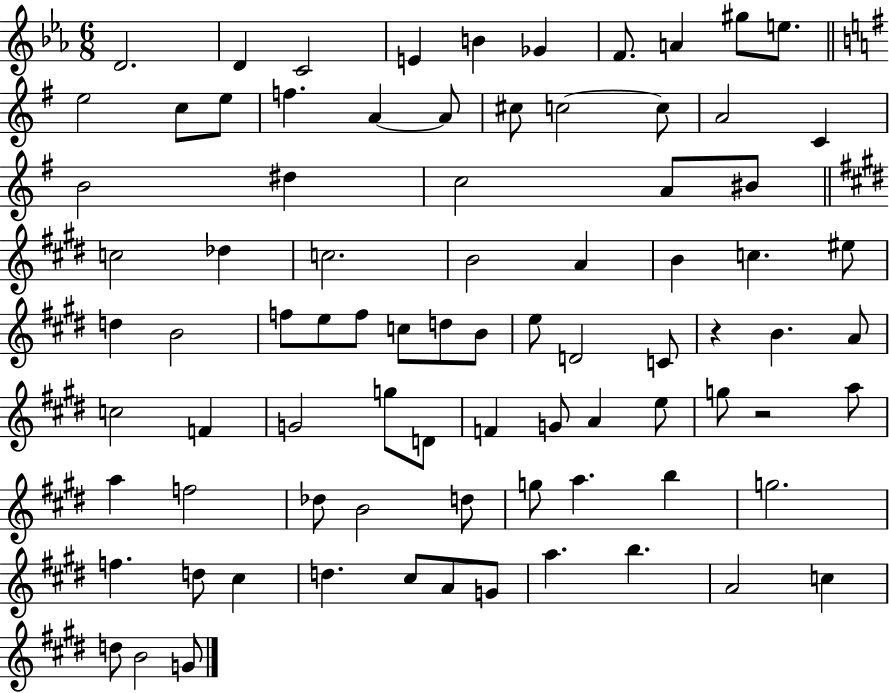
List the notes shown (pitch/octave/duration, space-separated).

D4/h. D4/q C4/h E4/q B4/q Gb4/q F4/e. A4/q G#5/e E5/e. E5/h C5/e E5/e F5/q. A4/q A4/e C#5/e C5/h C5/e A4/h C4/q B4/h D#5/q C5/h A4/e B#4/e C5/h Db5/q C5/h. B4/h A4/q B4/q C5/q. E#5/e D5/q B4/h F5/e E5/e F5/e C5/e D5/e B4/e E5/e D4/h C4/e R/q B4/q. A4/e C5/h F4/q G4/h G5/e D4/e F4/q G4/e A4/q E5/e G5/e R/h A5/e A5/q F5/h Db5/e B4/h D5/e G5/e A5/q. B5/q G5/h. F5/q. D5/e C#5/q D5/q. C#5/e A4/e G4/e A5/q. B5/q. A4/h C5/q D5/e B4/h G4/e